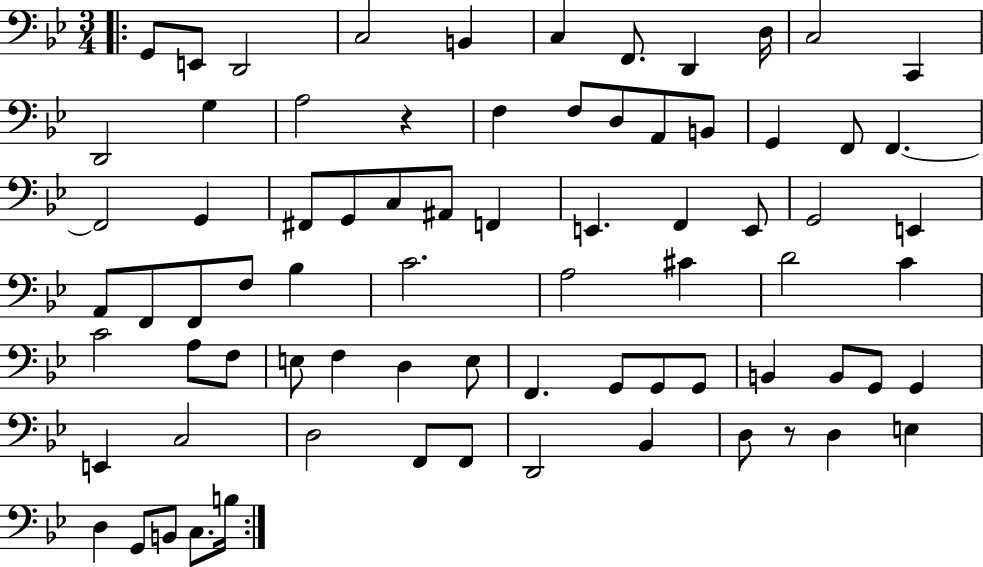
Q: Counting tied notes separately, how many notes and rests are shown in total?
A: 76